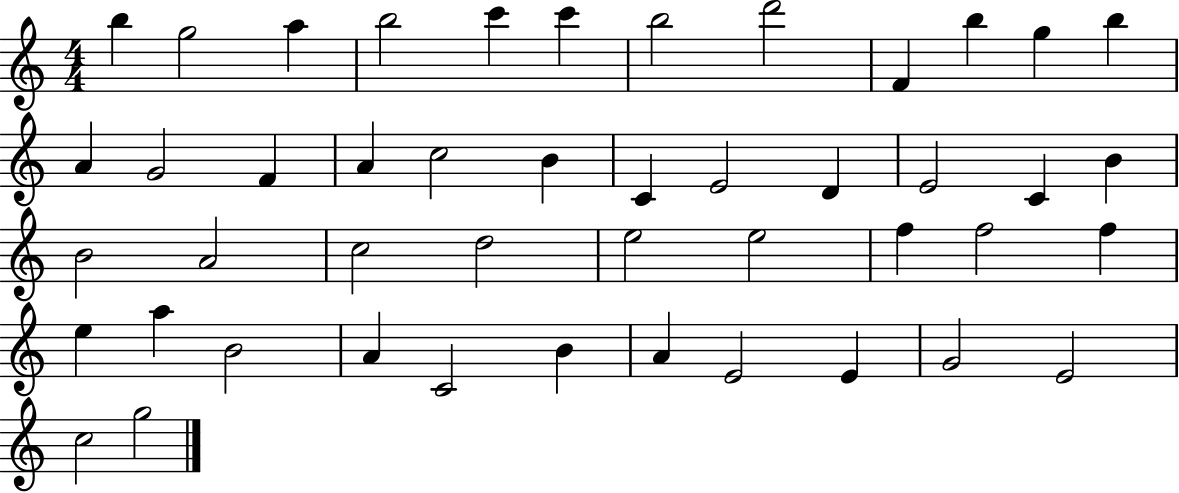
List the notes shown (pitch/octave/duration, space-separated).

B5/q G5/h A5/q B5/h C6/q C6/q B5/h D6/h F4/q B5/q G5/q B5/q A4/q G4/h F4/q A4/q C5/h B4/q C4/q E4/h D4/q E4/h C4/q B4/q B4/h A4/h C5/h D5/h E5/h E5/h F5/q F5/h F5/q E5/q A5/q B4/h A4/q C4/h B4/q A4/q E4/h E4/q G4/h E4/h C5/h G5/h